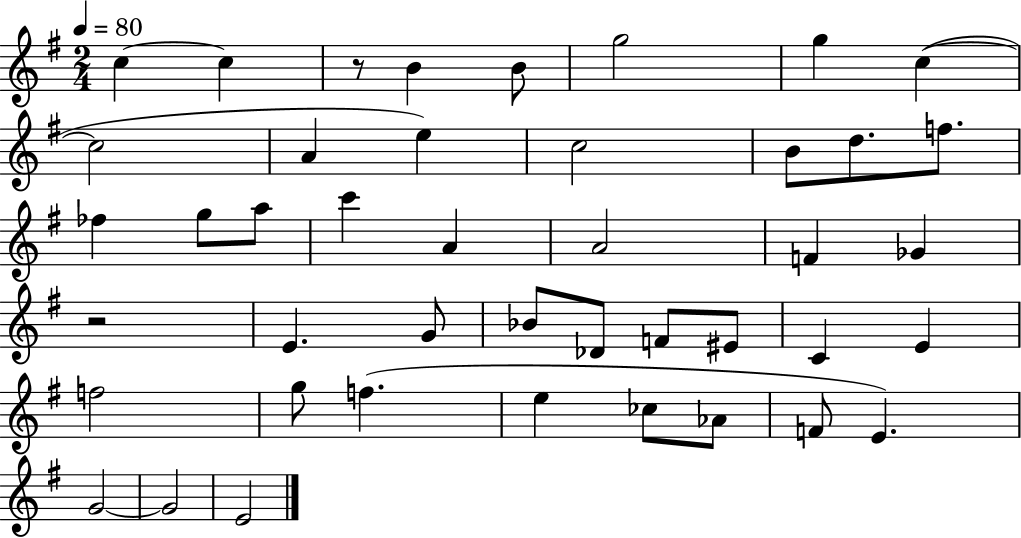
{
  \clef treble
  \numericTimeSignature
  \time 2/4
  \key g \major
  \tempo 4 = 80
  c''4~ c''4 | r8 b'4 b'8 | g''2 | g''4 c''4~( | \break c''2 | a'4 e''4) | c''2 | b'8 d''8. f''8. | \break fes''4 g''8 a''8 | c'''4 a'4 | a'2 | f'4 ges'4 | \break r2 | e'4. g'8 | bes'8 des'8 f'8 eis'8 | c'4 e'4 | \break f''2 | g''8 f''4.( | e''4 ces''8 aes'8 | f'8 e'4.) | \break g'2~ | g'2 | e'2 | \bar "|."
}